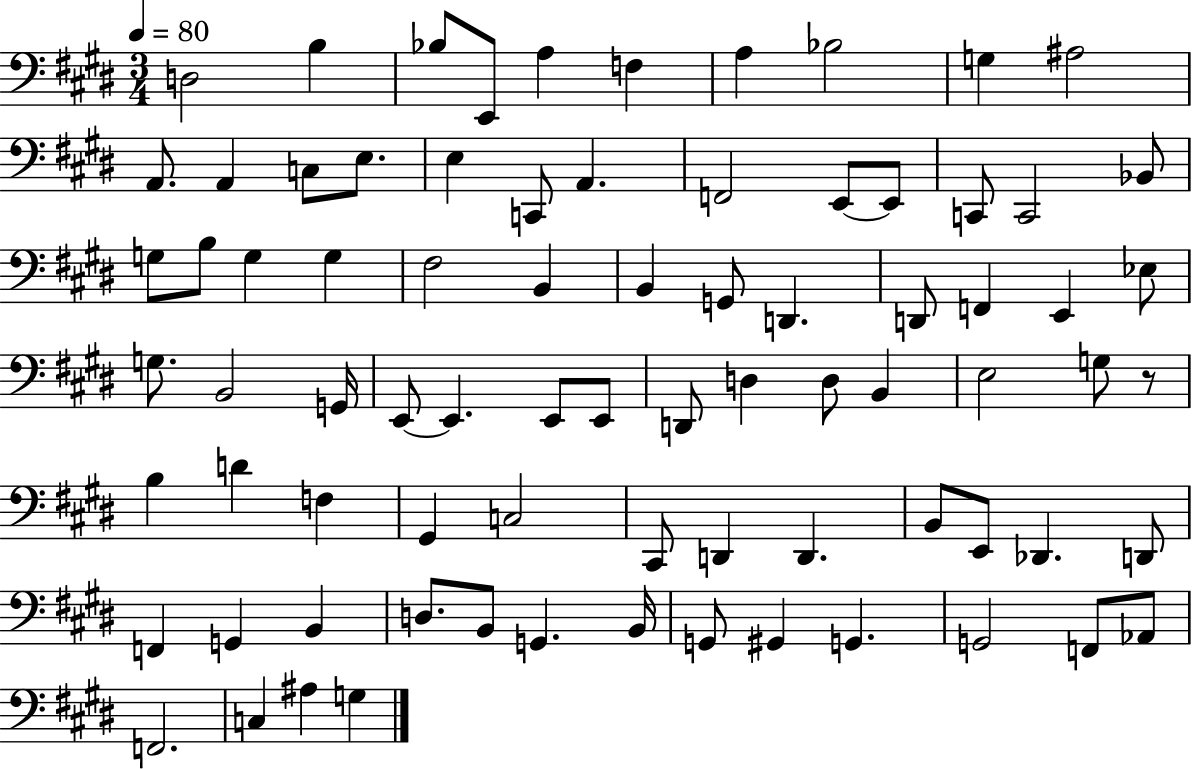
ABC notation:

X:1
T:
M:3/4
L:1/8
Q:1/4=80
K:E clef=bass
=D,4 B,2 | _B, E,, A,2 =F,2 | A,2 _B,4 | =G,2 ^A,4 |
A,,3/2 A,,2 =C, E,3/2 | E,2 =C,, A,,3 | =F,,4 E,,- E,, | =C,, =C,,4 _B,, |
=G, B, =G,2 =G,2 | F,4 B,,2 | B,,2 =G,, =D,,3 | =D,, =F,,2 E,,2 _E, |
=G,3/2 B,,4 =G,,/2 | E,,- E,,3 E,, E,, | =D,, =D,2 =D, B,,2 | E,4 =G, z |
B,2 =D2 =F,2 | G,,2 =C,4 | C,, =D,,2 =D,,3 | B,, E,, _D,,3 =D,, |
=F,,2 =G,,2 B,,2 | =D,3/2 B,, =G,,3 B,,/2 | =G,, ^G,,2 =G,,3 | =G,,4 =F,, _A,, |
=F,,6 | =C,2 ^A,2 =G,2 |]